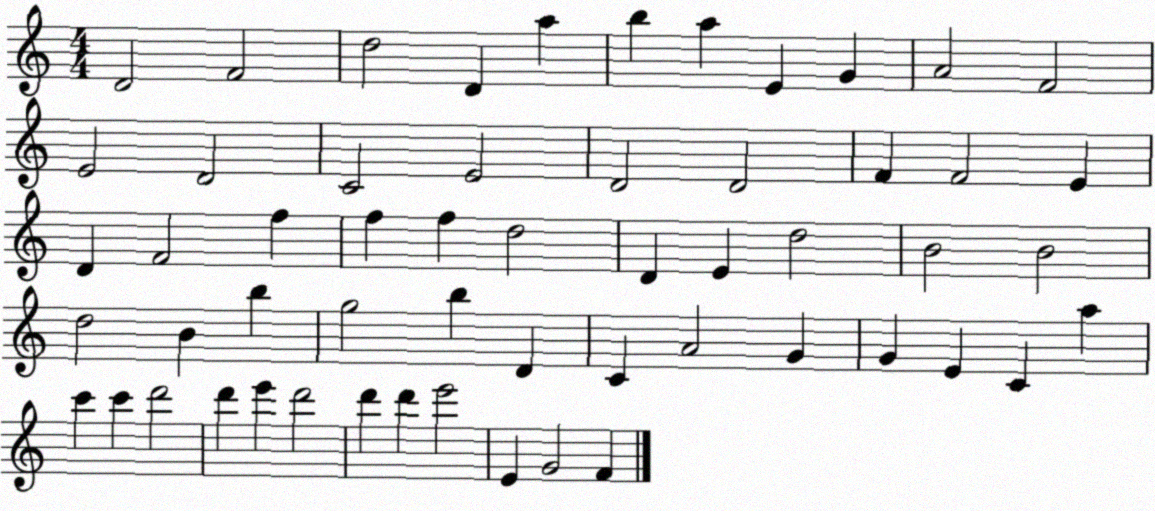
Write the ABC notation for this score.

X:1
T:
M:4/4
L:1/8
K:C
D4 F4 | d4 D2 a2 | b2 a2 E2 G2 | A4 F4 |
E4 D4 | C4 E4 | D4 D4 | F2 F4 E2 |
D2 F4 f2 | f2 f2 d4 | D2 E2 d4 | B4 B4 |
d4 B2 b2 | g4 b2 D2 | C2 A4 G2 | G2 E2 C2 a2 |
c'2 c'2 d'4 | d'2 e'2 d'4 | d'2 d'2 e'4 | E2 G4 F2 |]